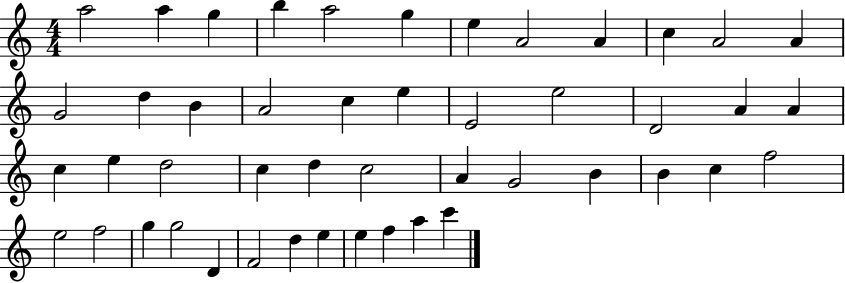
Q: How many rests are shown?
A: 0